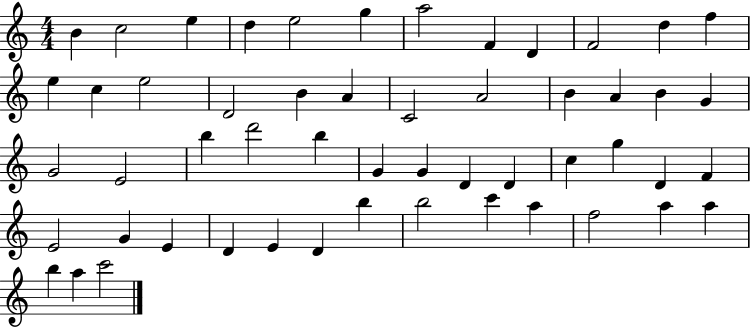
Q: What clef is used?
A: treble